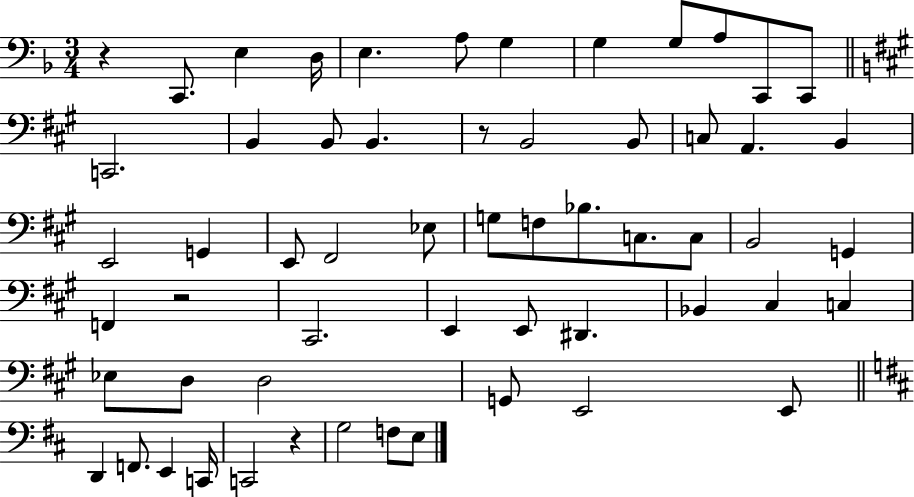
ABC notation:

X:1
T:
M:3/4
L:1/8
K:F clef=bass
z2 C,,3/2 E,2 D,/2 | E,3 A, G,2 | G,2 G, A, C,, C,, ||
K:A clef=bass
=C,,6 | B,,2 B,, B,,3 | z B,,4 B,, | =C, A,,3 B,,2 |
E,,4 =G,,2 | E,, F,,4 _E, | =G, =F, _B,3/2 =C,3/2 =C, | B,,4 =G,,2 |
=F,,2 z4 | C,,6 | E,,2 E,, ^D,,3 | _B,,2 C,2 =C,2 |
_E, D, D,4 | =G,, E,,4 E,, ||
K:D clef=bass
D,,2 =F,,3/2 E,,2 =C,,/2 | =C,,4 z2 | G,4 =F, E, |]